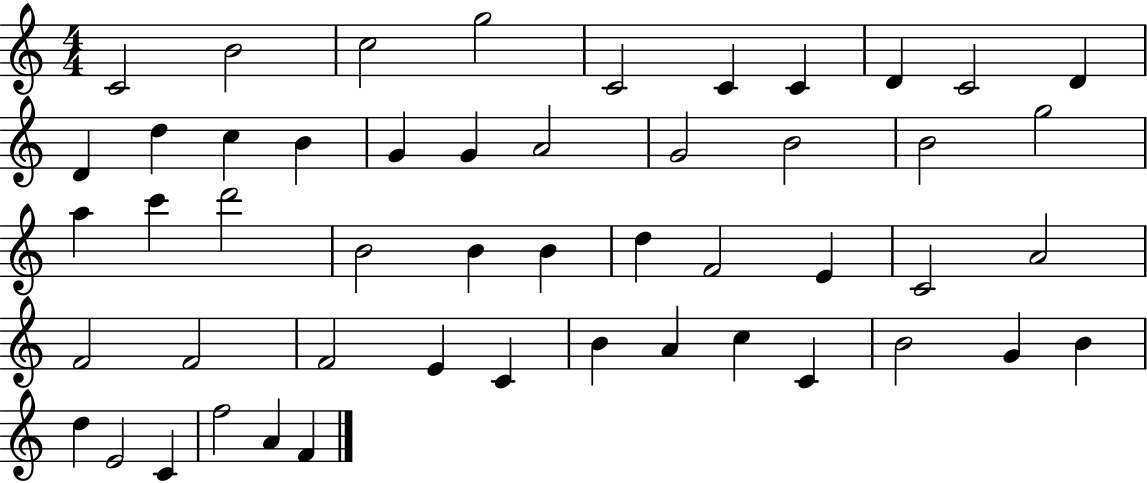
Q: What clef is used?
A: treble